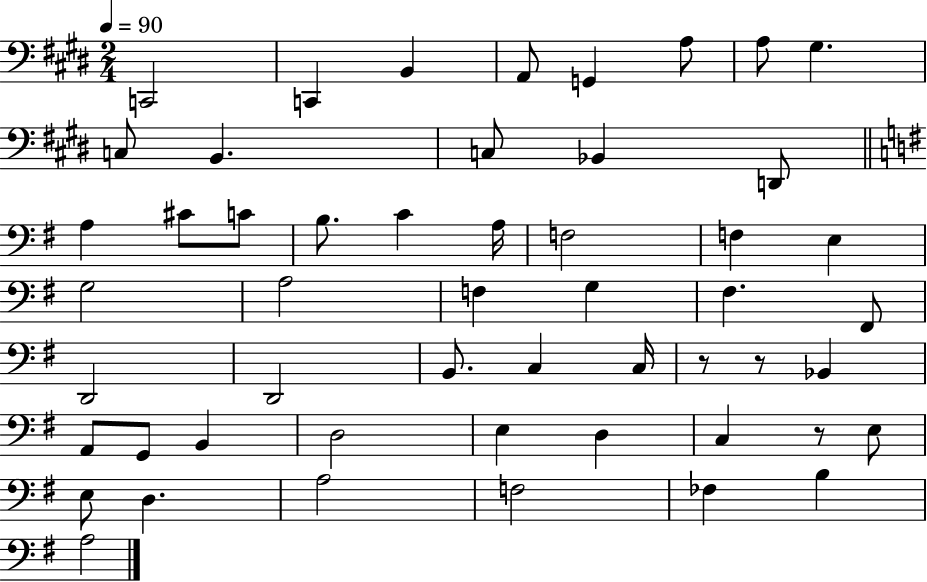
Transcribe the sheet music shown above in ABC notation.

X:1
T:
M:2/4
L:1/8
Q:1/4=90
K:E clef=bass
=C,,4 | =C,,2 B,,2 | A,, =G,,2 A, | A, G,3 |
=C, B,,3 | =C, _B,,2 =D,, ||
K:Em clef=bass
A,2 ^C =C | B,3/2 C2 A,/2 | =F,4 | =F,2 E,2 |
G,4 | A,4 | =F,2 G,2 | F,3 F,, |
D,,4 | D,,4 | B,,3/2 C,2 C,/2 | z z _B,,2 |
A,, G,, B,,2 | D,4 | E,2 D,2 | C,2 z E, |
E, D,3 | A,4 | =F,4 | _F,2 B,2 |
A,4 |]